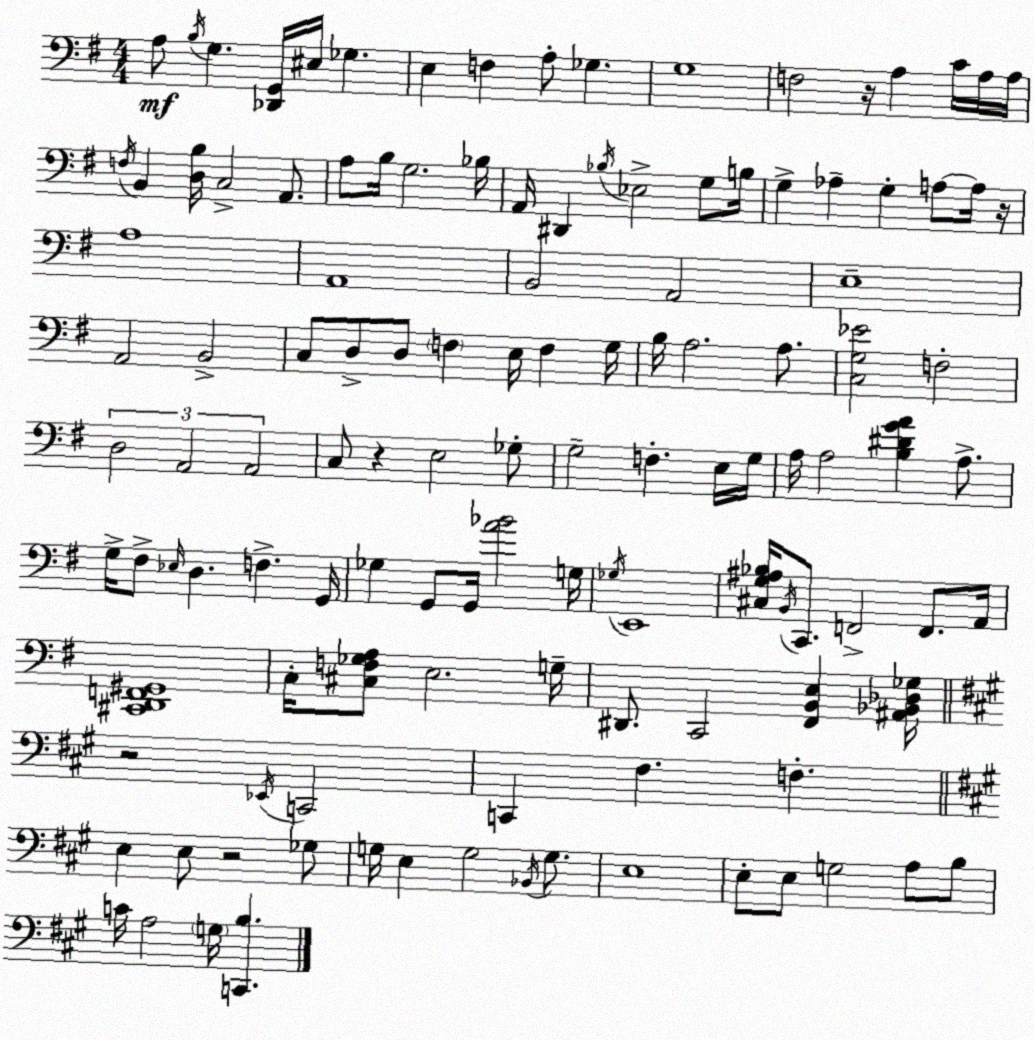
X:1
T:
M:4/4
L:1/8
K:Em clef=bass
!mf!A, {/B,/2} G,3 [_D,,G,,]/2 ^E,/2 _G,3 | E,2 =F,2 .A, _G,3 | G,8 | =F,4 z/2 A,2 C/2 A,/2 A,/2 |
{/=F,/2} B,,2 [D,B,]/2 !accent!C,4 A,,3/2 | A, B,/2 G,6 _B,/2 | A,,/2 ^D,,2 {/_B,/2} !accent!_E,4 G, =B,/2 | !accent!G,2 !tenuto!_A,2 .G,2 =A,- =A,/2 z/2 |
A,8 | A,,8 | B,,4 A,,4 | !tenuto!E,8 |
A,,4 !accent!B,,4 | C, !accent!D, D, =F,2 E,/2 =F,2 G,/2 | B,/2 A,6 A,3/2 | [C,G,_E]4 .=F,4 |
(3D,4 A,,4 A,,4 | C, z2 E,4 ._G, | !tenuto!G,4 .=F,3 E,/2 G,/2 | A,/2 A,4 [B,^DGA]2 !accent!A,3/2 |
!accent!G,/2 !accent!F, {_E,/2} D,3 !accent!=F,3 G,,/2 | _G,2 =G,, =G,,/2 [A_B]4 =G,/2 | {/_G,/2} E,,8 | [^C,G,^A,_B,]/2 {/=B,,/2} =C,,3/2 !accent!=F,,4 =F,,3/2 =A,,/2 |
[^C,,D,,=F,,^G,,]8 | .C,/2 [^C,=F,_G,A,] E,6 !tenuto!=G,/2 | ^D,,3/2 C,,4 [F,,B,,E,]2 [^A,,_B,,_D,_G,]/2 ||
K:A clef=bass
z4 {/_E,,/2} =C,,4 | =C,,2 F,3 .=F,3 ||
K:A clef=bass
E,2 E, z4 _G, | =G,/2 E,2 =G,4 {/_B,,/2} =G,3/2 | E,8 | .E, E, =G,4 A, B, |
=C/2 A,4 =G,/2 [=C,,B,]3 |]